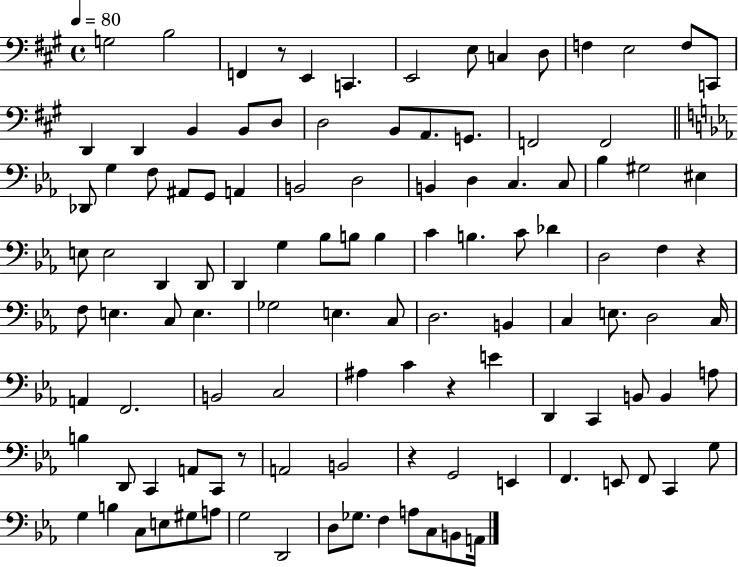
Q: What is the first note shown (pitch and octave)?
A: G3